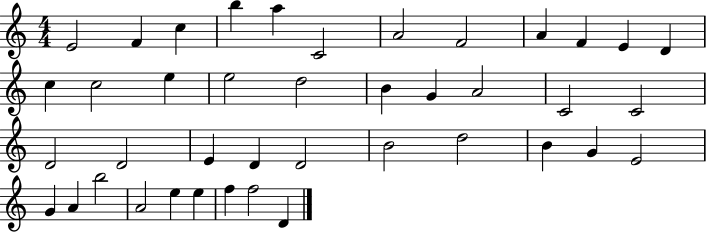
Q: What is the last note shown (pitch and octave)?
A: D4